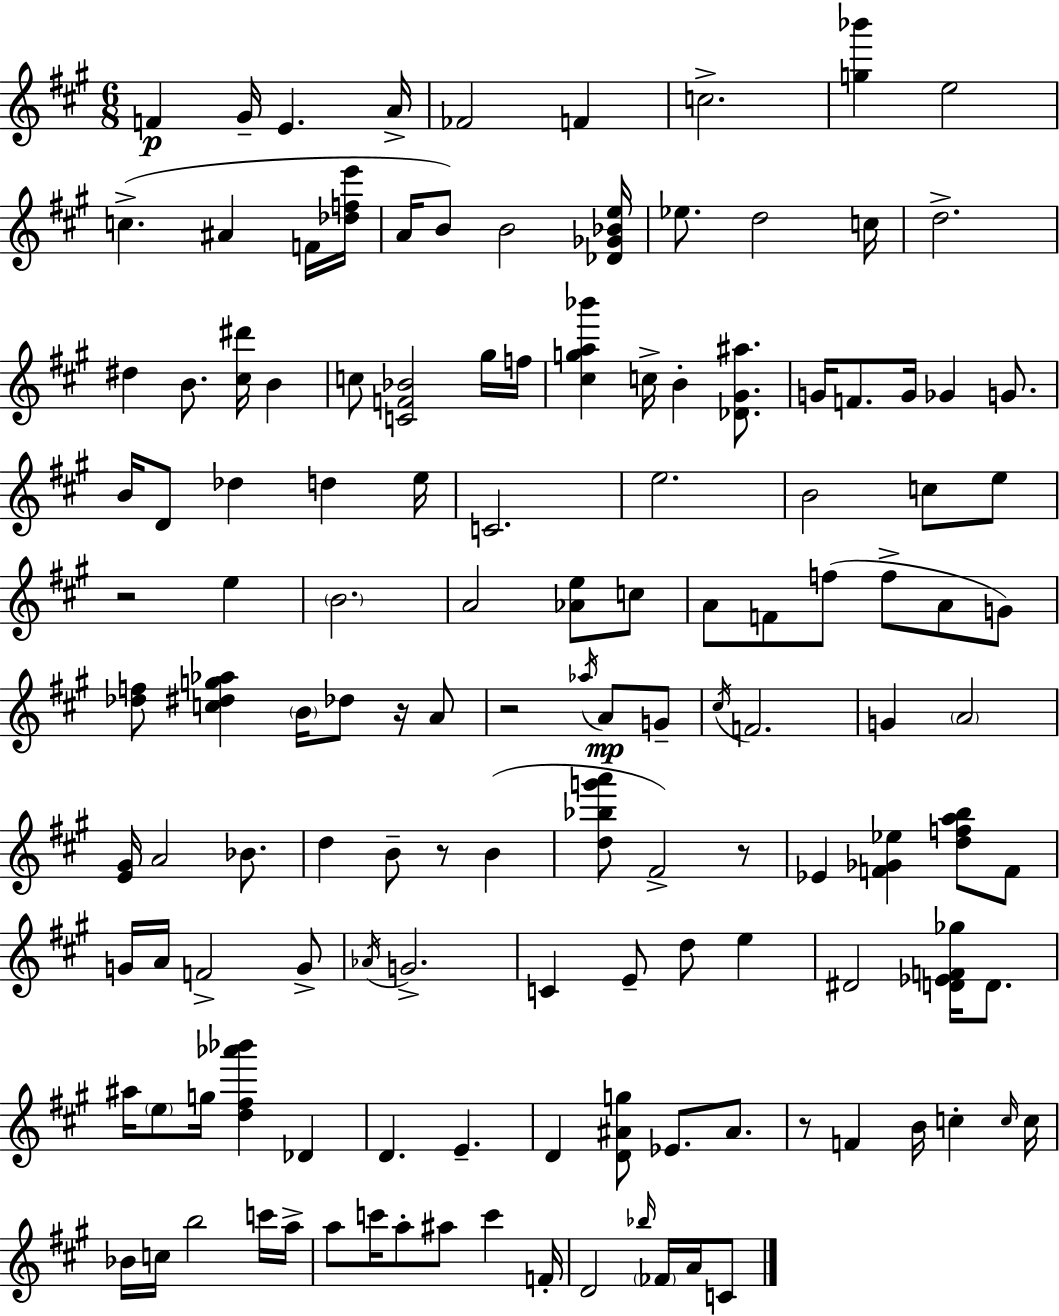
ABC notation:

X:1
T:
M:6/8
L:1/8
K:A
!p!=F2 !tenuto!G/2 E3 !accent!A/2 | _F4 =F2 | !accent!=c6 | [=g_b']2 e4 |
(!accent!=c3 ^A2 =F/2 [_d=fe']/2 | A/2 B) B4 [_D_G_Be]/2 | _e3/2 d4 =c/2 | !accent!d6 |
^d2 B3/2 [c^d']/2 B2 | =c [=C=F_B]4 g/2 =f/2 | [c=ga_b']2 !accent!=c/2 .=B2 [_D^G^a]3/2 | =G/2 =F3/2 =G/2 _G2 =G3/2 |
B/2 D _d2 =d2 e/2 | =C6 | e6 | B4 =c e |
z4 e2 | B6 | A4 [_Ae] =c | A =F (=f !accent!=f A =G) |
[_d=f] [=c^d=g_a]2 B/2 _d z/2 =A | z4 {/_a/2} !mp!=A !tenuto!=G | {/c/2} =F6 | =G2 A4 |
[EG]/2 A4 _B3/2 | d2 !tenuto!B z (B2 | [d_b=g'a'] !accent!F4) z | _E2 [=F_G_e]2 [d=fab] =F |
=G/2 A/2 !accent!=F4 !accent!=G | {/_A/2} !accent!=G6 | =C2 !tenuto!E d e2 | ^D4 [=D_E=F_g]/2 =D3/2 |
^a/2 e =g/2 [df_a'_b']2 _D2 | D3 !tenuto!E3 | D2 [D^A=g] _E3/2 ^A3/2 | z =F2 B/2 .=c2 {=c/2} =c/2 |
_B/2 =c/2 =b4 =c'/2 !accent!a/2 | a =c'/2 .a ^a =c'2 .=F/2 | D4 {_b/2} _F/2 A/2 =C |]